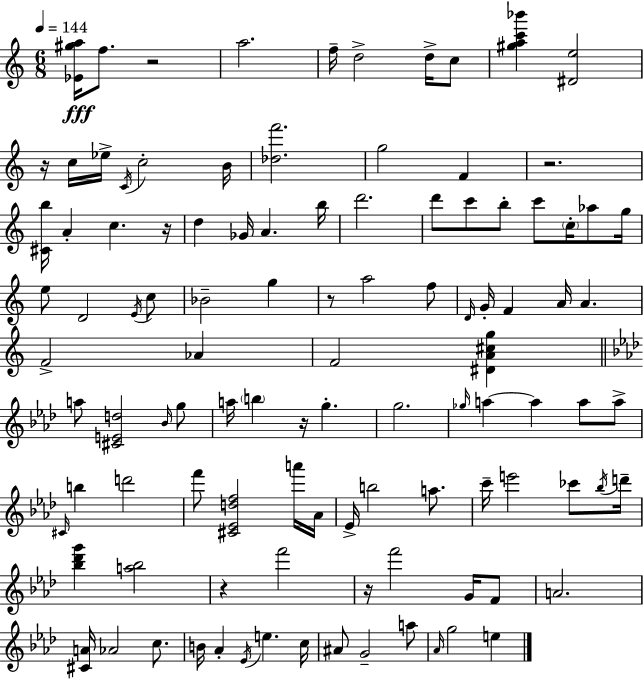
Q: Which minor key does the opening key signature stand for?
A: A minor